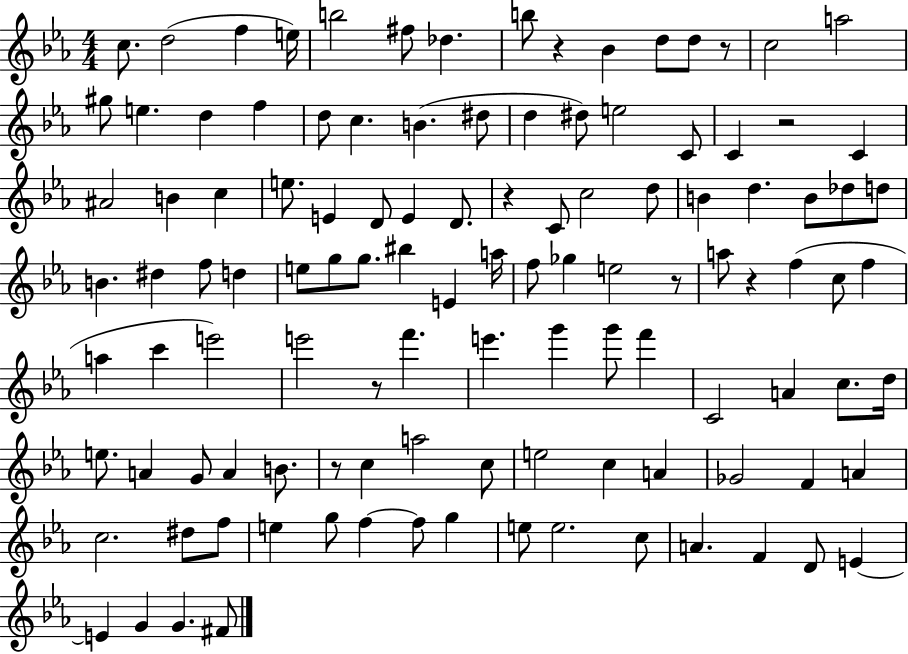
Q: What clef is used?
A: treble